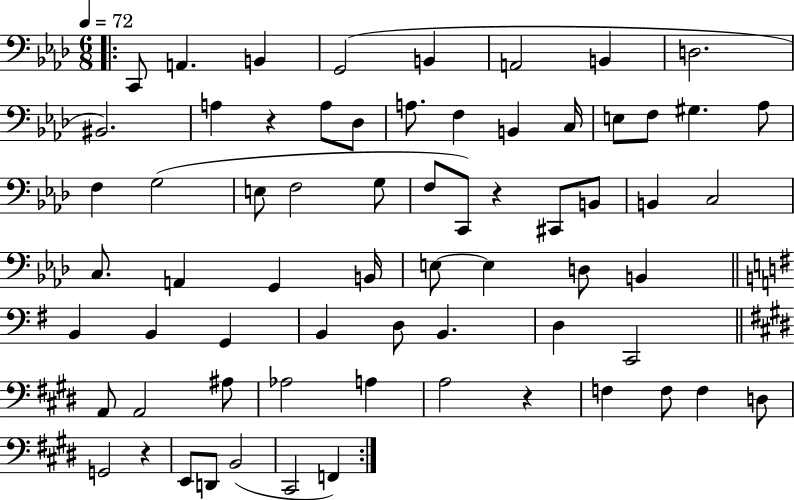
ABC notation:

X:1
T:
M:6/8
L:1/8
Q:1/4=72
K:Ab clef=bass
|: C,, =A,,3 =B,,2 | (G,,4 =B,,2 | =A,,4 =B,,2 | =D,6 |
^B,,6) | =A,2 z2 =A, D, | =A,3/2 F,2 =B,,2 C,/2 | =E, F, ^G,3 A, |
F,2 (G,4 | =E, F,4 G, | F, C,,) z2 ^C,, =B,, | =B,,2 C,4 |
C,3/2 =A,,2 G,,2 =B,,/2 | =E,- =E,2 =D, =B,,2 ||
K:G clef=bass
B,,2 B,,2 G,,2 | B,,2 D, B,,3 | D,2 C,,4 ||
K:E clef=bass
A,, A,,4 ^A, | _A,4 =A,2 | A,4 z2 | =F,2 =F, =F,2 =D, |
=G,,4 z2 | E,, =D,, (B,,4 | C,,4 =F,,2) :|